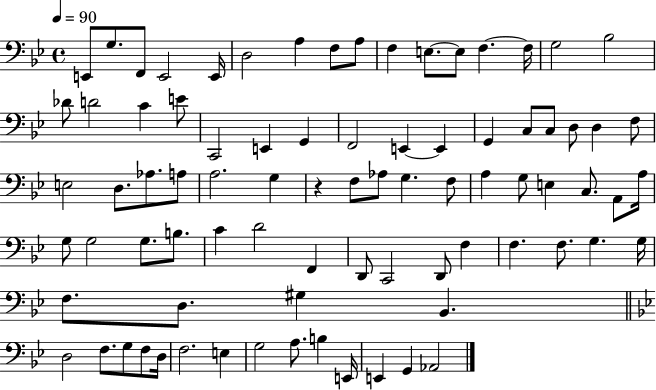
{
  \clef bass
  \time 4/4
  \defaultTimeSignature
  \key bes \major
  \tempo 4 = 90
  e,8 g8. f,8 e,2 e,16 | d2 a4 f8 a8 | f4 e8.~ e8 f4.~ f16 | g2 bes2 | \break des'8 d'2 c'4 e'8 | c,2 e,4 g,4 | f,2 e,4~ e,4 | g,4 c8 c8 d8 d4 f8 | \break e2 d8. aes8. a8 | a2. g4 | r4 f8 aes8 g4. f8 | a4 g8 e4 c8. a,8 a16 | \break g8 g2 g8. b8. | c'4 d'2 f,4 | d,8 c,2 d,8 f4 | f4. f8. g4. g16 | \break f8. d8. gis4 bes,4. | \bar "||" \break \key g \minor d2 f8. g8 f8 d16 | f2. e4 | g2 a8. b4 e,16 | e,4 g,4 aes,2 | \break \bar "|."
}